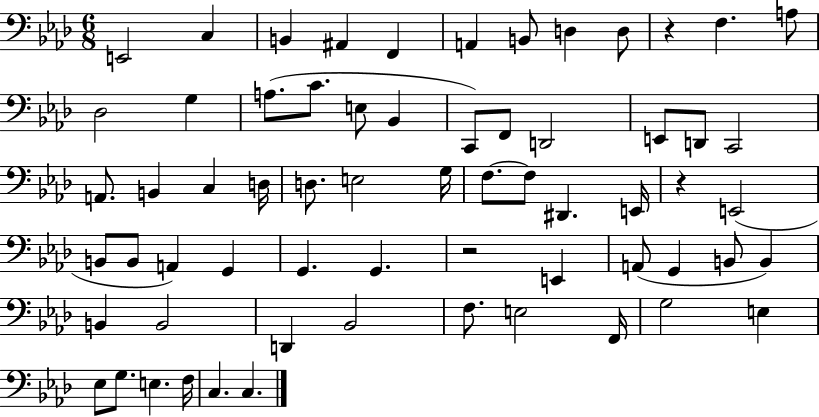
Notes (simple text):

E2/h C3/q B2/q A#2/q F2/q A2/q B2/e D3/q D3/e R/q F3/q. A3/e Db3/h G3/q A3/e. C4/e. E3/e Bb2/q C2/e F2/e D2/h E2/e D2/e C2/h A2/e. B2/q C3/q D3/s D3/e. E3/h G3/s F3/e. F3/e D#2/q. E2/s R/q E2/h B2/e B2/e A2/q G2/q G2/q. G2/q. R/h E2/q A2/e G2/q B2/e B2/q B2/q B2/h D2/q Bb2/h F3/e. E3/h F2/s G3/h E3/q Eb3/e G3/e. E3/q. F3/s C3/q. C3/q.